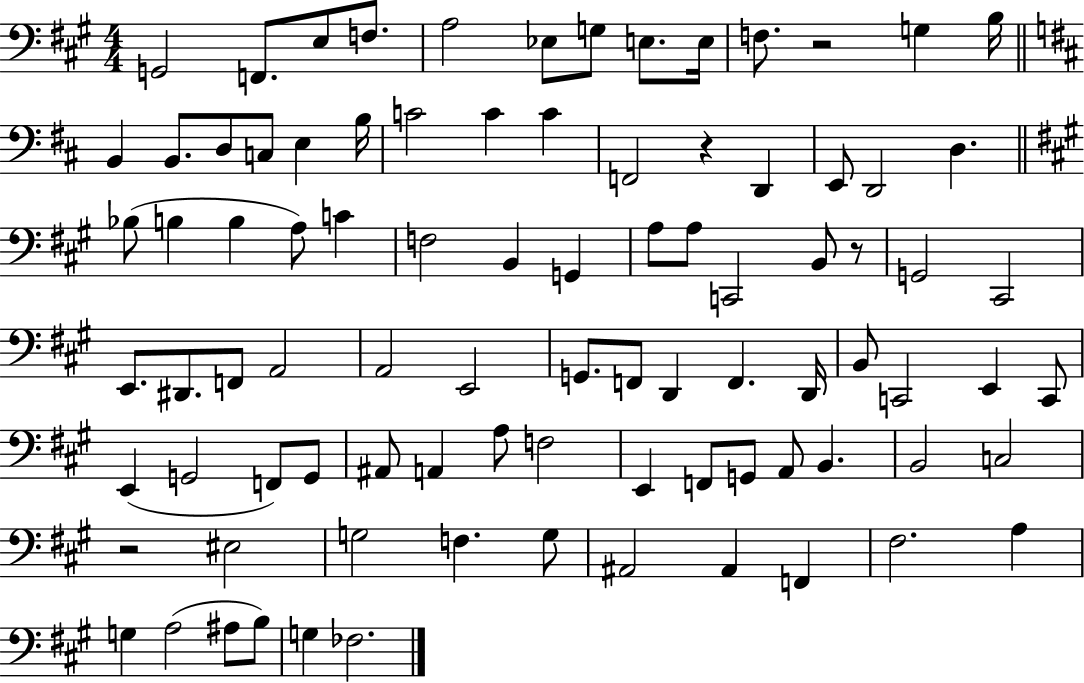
G2/h F2/e. E3/e F3/e. A3/h Eb3/e G3/e E3/e. E3/s F3/e. R/h G3/q B3/s B2/q B2/e. D3/e C3/e E3/q B3/s C4/h C4/q C4/q F2/h R/q D2/q E2/e D2/h D3/q. Bb3/e B3/q B3/q A3/e C4/q F3/h B2/q G2/q A3/e A3/e C2/h B2/e R/e G2/h C#2/h E2/e. D#2/e. F2/e A2/h A2/h E2/h G2/e. F2/e D2/q F2/q. D2/s B2/e C2/h E2/q C2/e E2/q G2/h F2/e G2/e A#2/e A2/q A3/e F3/h E2/q F2/e G2/e A2/e B2/q. B2/h C3/h R/h E#3/h G3/h F3/q. G3/e A#2/h A#2/q F2/q F#3/h. A3/q G3/q A3/h A#3/e B3/e G3/q Fb3/h.